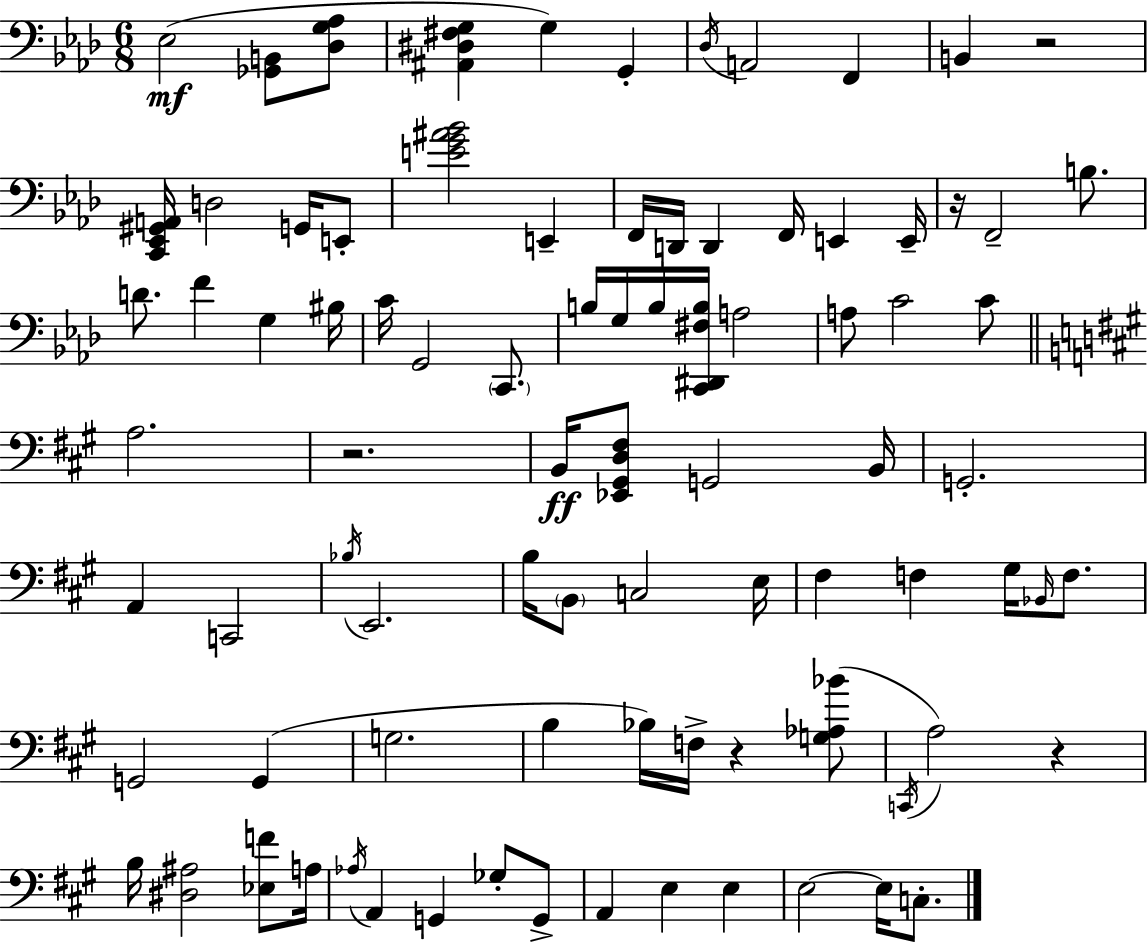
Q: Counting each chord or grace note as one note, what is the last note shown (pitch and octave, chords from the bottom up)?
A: C3